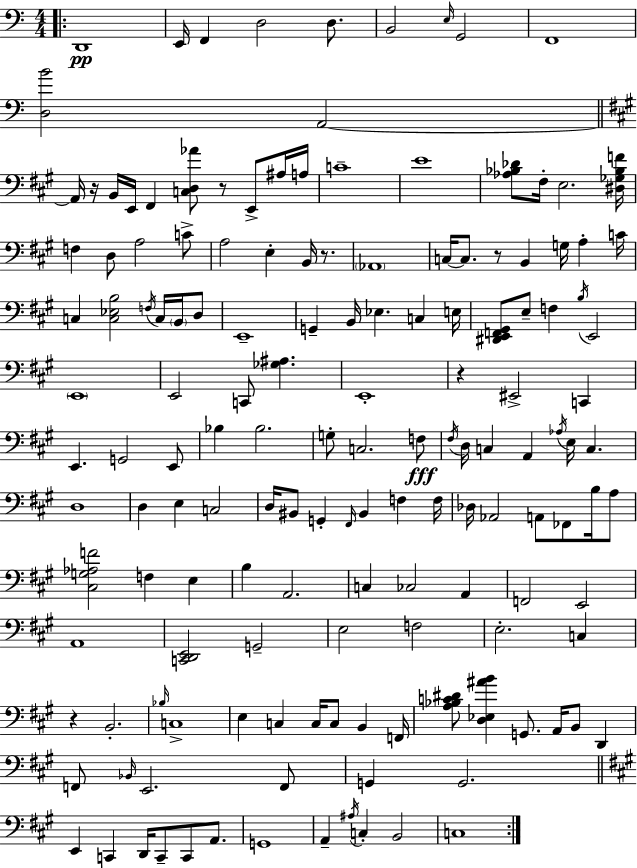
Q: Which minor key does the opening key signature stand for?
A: A minor